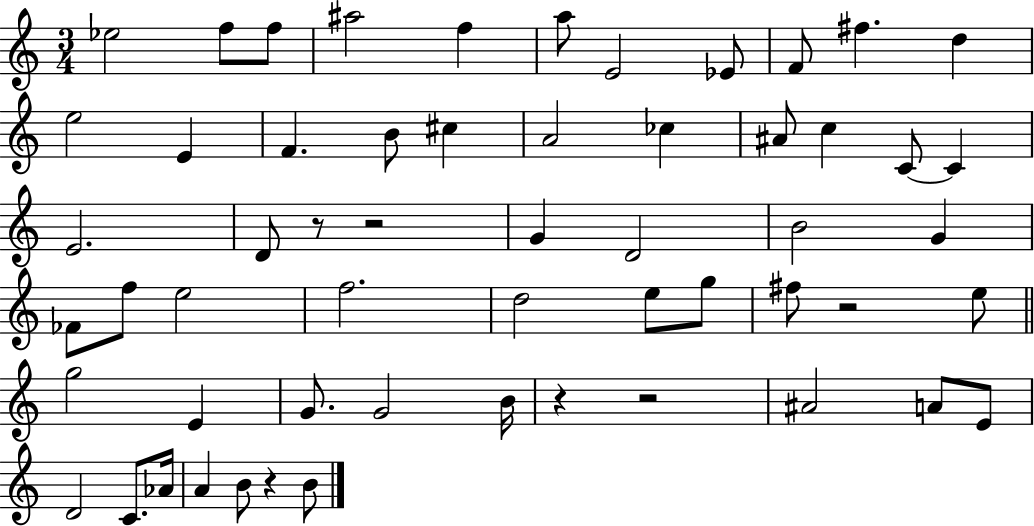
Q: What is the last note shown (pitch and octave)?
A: B4